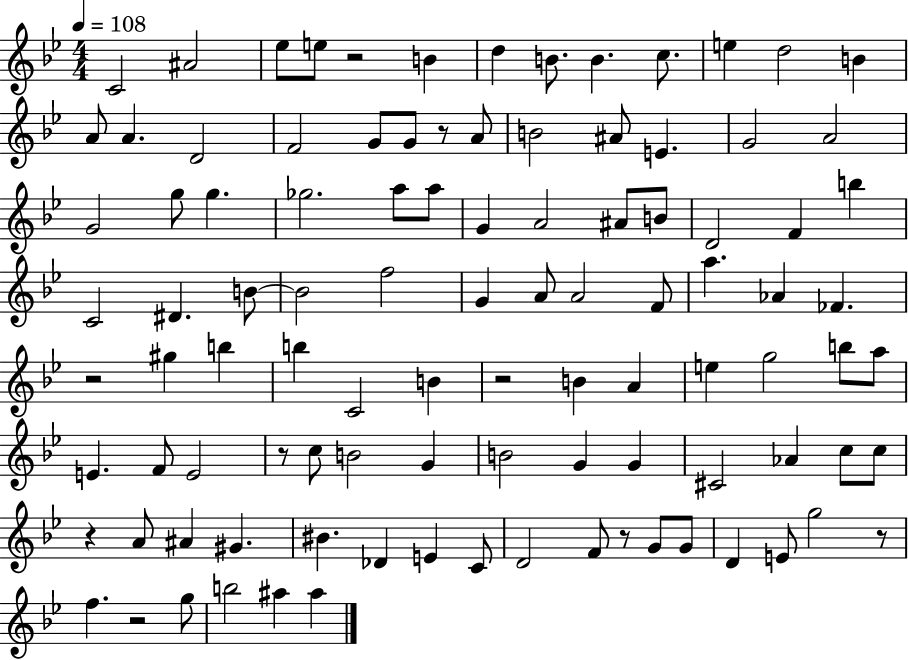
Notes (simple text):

C4/h A#4/h Eb5/e E5/e R/h B4/q D5/q B4/e. B4/q. C5/e. E5/q D5/h B4/q A4/e A4/q. D4/h F4/h G4/e G4/e R/e A4/e B4/h A#4/e E4/q. G4/h A4/h G4/h G5/e G5/q. Gb5/h. A5/e A5/e G4/q A4/h A#4/e B4/e D4/h F4/q B5/q C4/h D#4/q. B4/e B4/h F5/h G4/q A4/e A4/h F4/e A5/q. Ab4/q Fb4/q. R/h G#5/q B5/q B5/q C4/h B4/q R/h B4/q A4/q E5/q G5/h B5/e A5/e E4/q. F4/e E4/h R/e C5/e B4/h G4/q B4/h G4/q G4/q C#4/h Ab4/q C5/e C5/e R/q A4/e A#4/q G#4/q. B#4/q. Db4/q E4/q C4/e D4/h F4/e R/e G4/e G4/e D4/q E4/e G5/h R/e F5/q. R/h G5/e B5/h A#5/q A#5/q